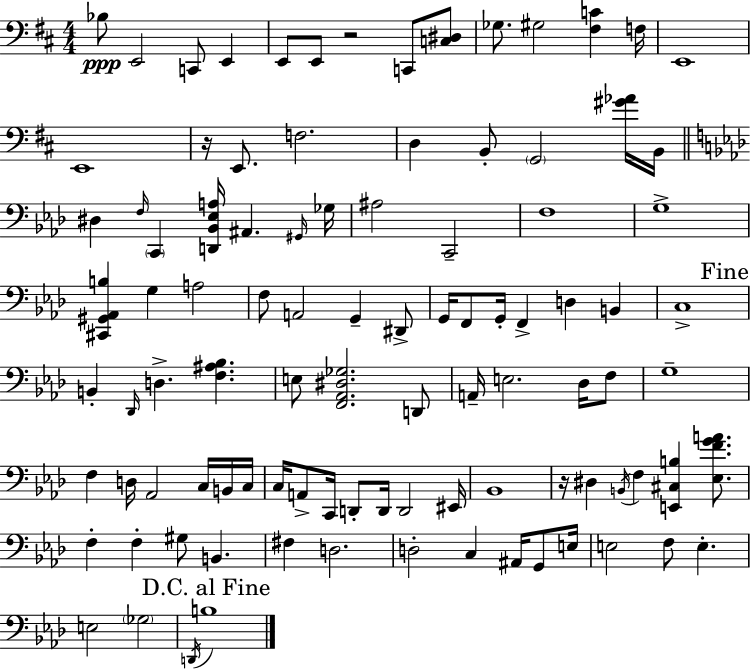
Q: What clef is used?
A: bass